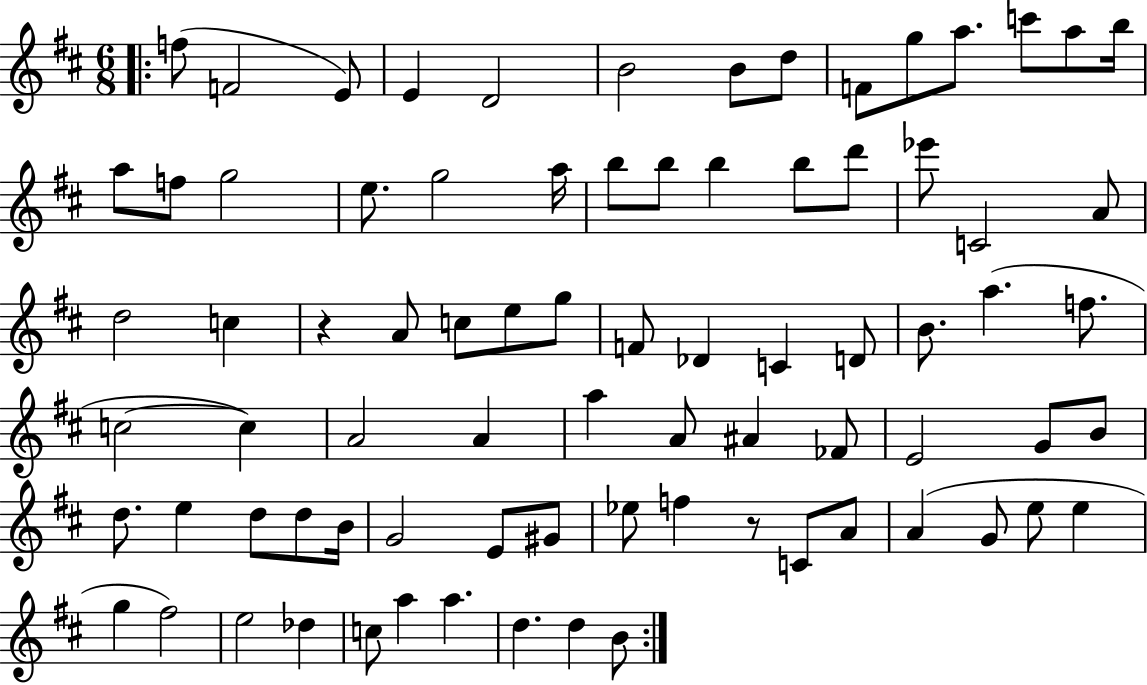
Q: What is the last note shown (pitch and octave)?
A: B4